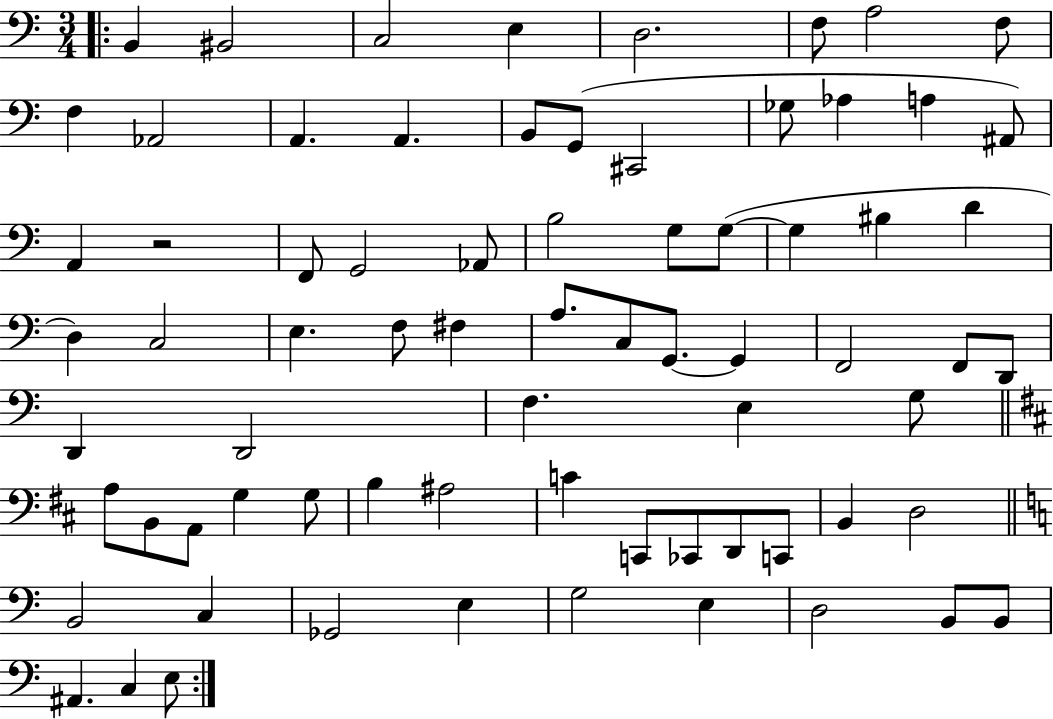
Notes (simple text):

B2/q B#2/h C3/h E3/q D3/h. F3/e A3/h F3/e F3/q Ab2/h A2/q. A2/q. B2/e G2/e C#2/h Gb3/e Ab3/q A3/q A#2/e A2/q R/h F2/e G2/h Ab2/e B3/h G3/e G3/e G3/q B#3/q D4/q D3/q C3/h E3/q. F3/e F#3/q A3/e. C3/e G2/e. G2/q F2/h F2/e D2/e D2/q D2/h F3/q. E3/q G3/e A3/e B2/e A2/e G3/q G3/e B3/q A#3/h C4/q C2/e Cb2/e D2/e C2/e B2/q D3/h B2/h C3/q Gb2/h E3/q G3/h E3/q D3/h B2/e B2/e A#2/q. C3/q E3/e